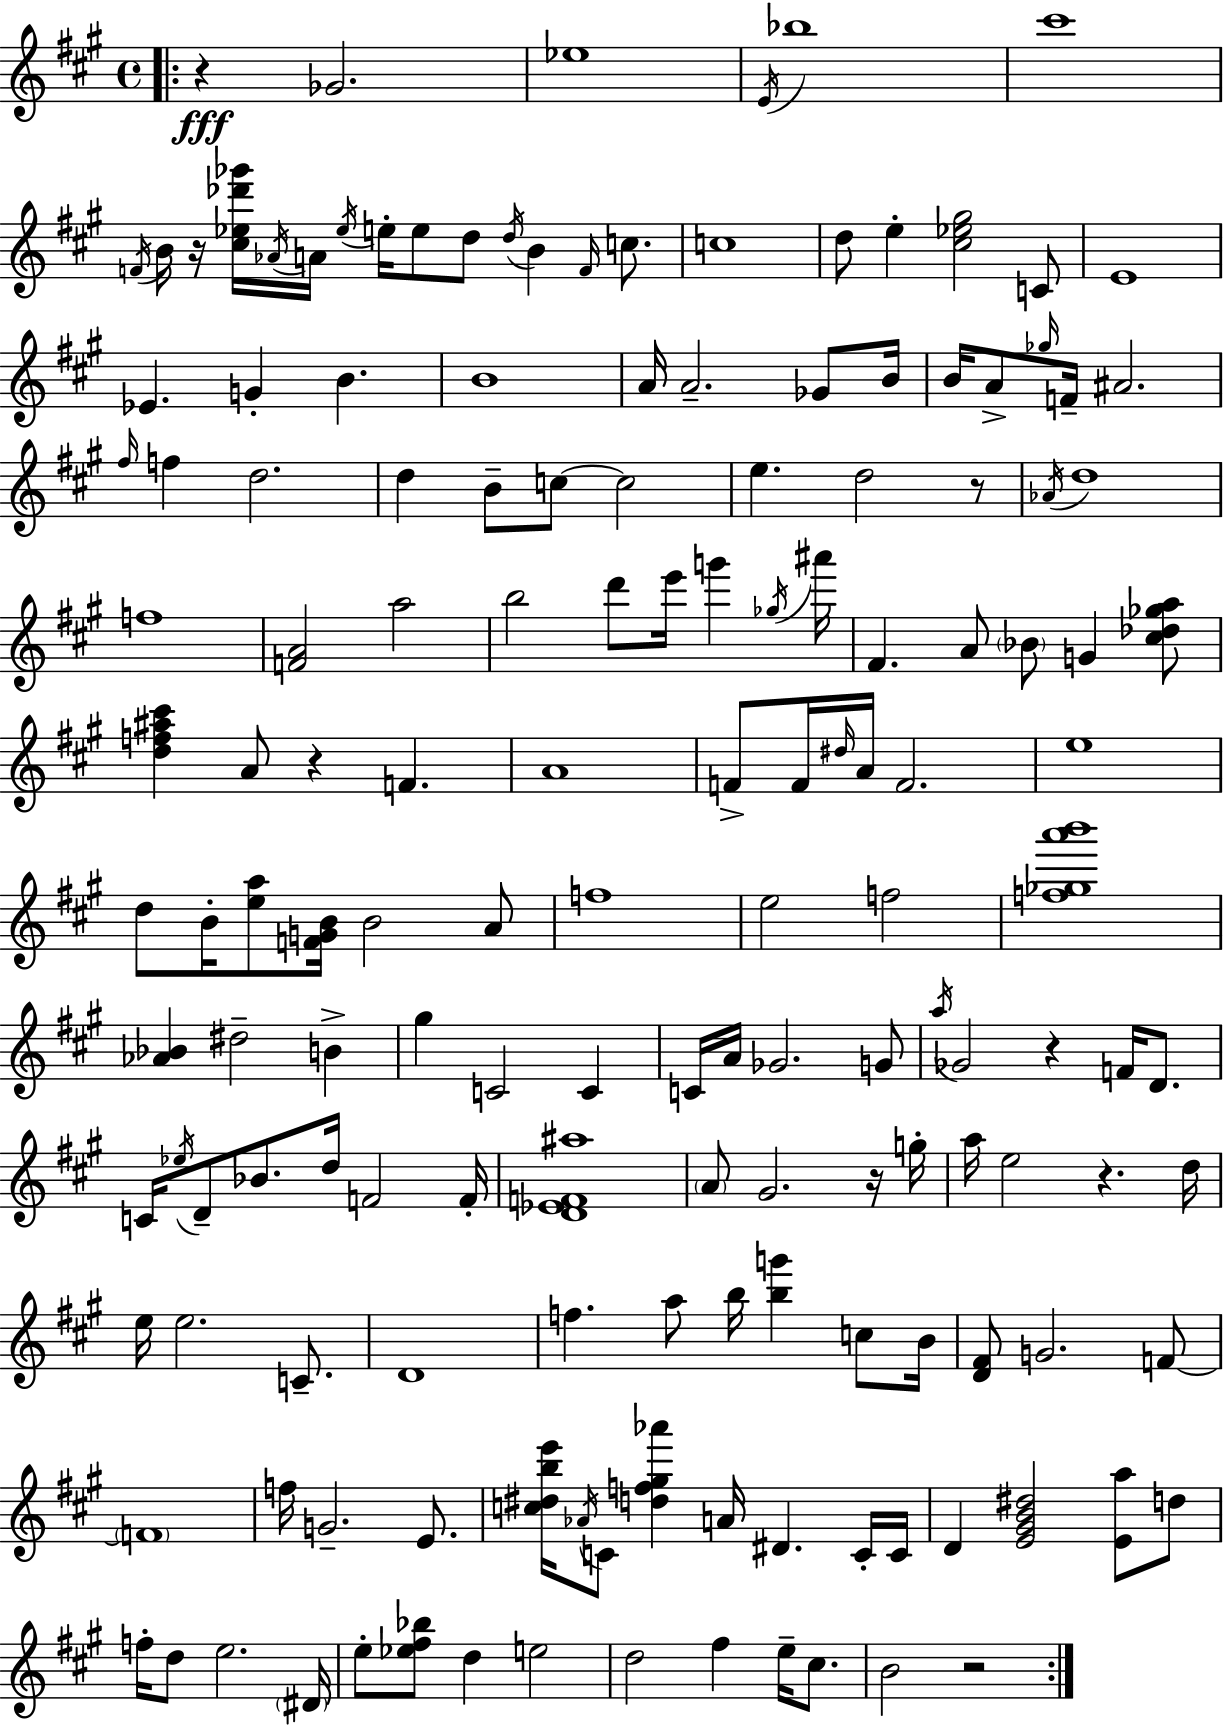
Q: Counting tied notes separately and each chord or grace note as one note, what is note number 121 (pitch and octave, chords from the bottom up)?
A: [D4,F#4]